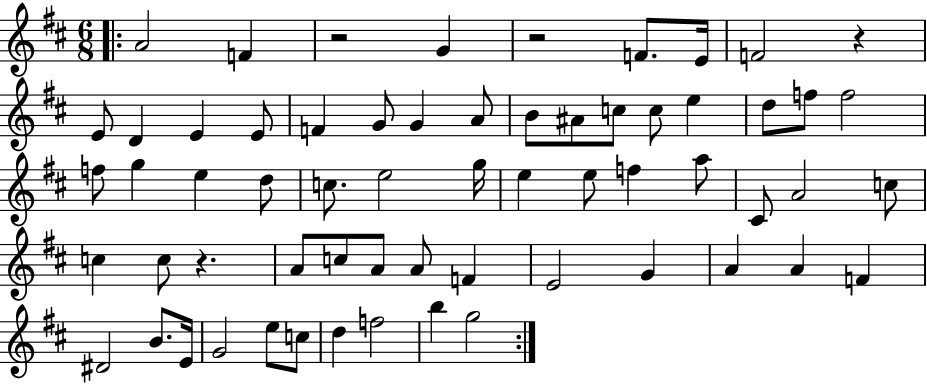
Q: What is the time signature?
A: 6/8